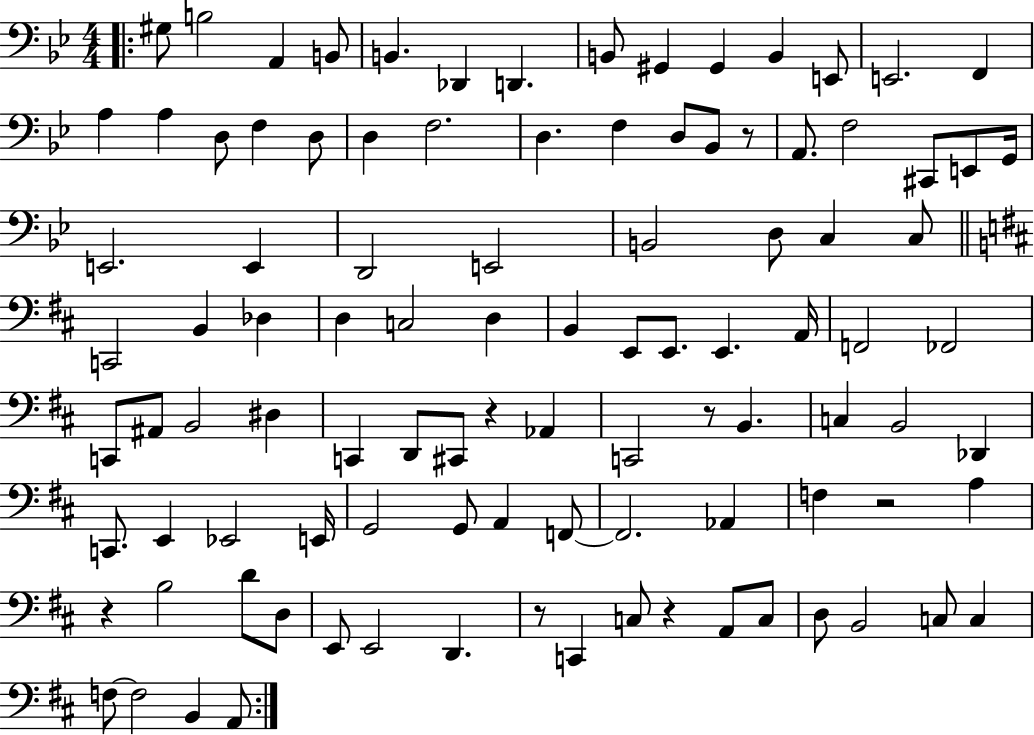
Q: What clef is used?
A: bass